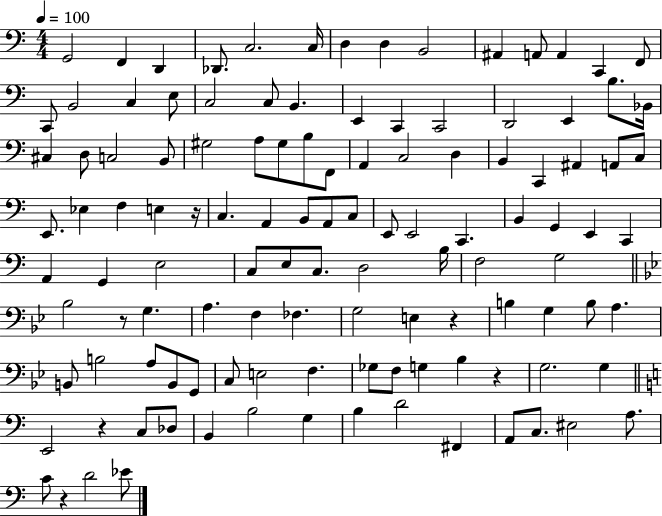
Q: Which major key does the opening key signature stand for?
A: C major